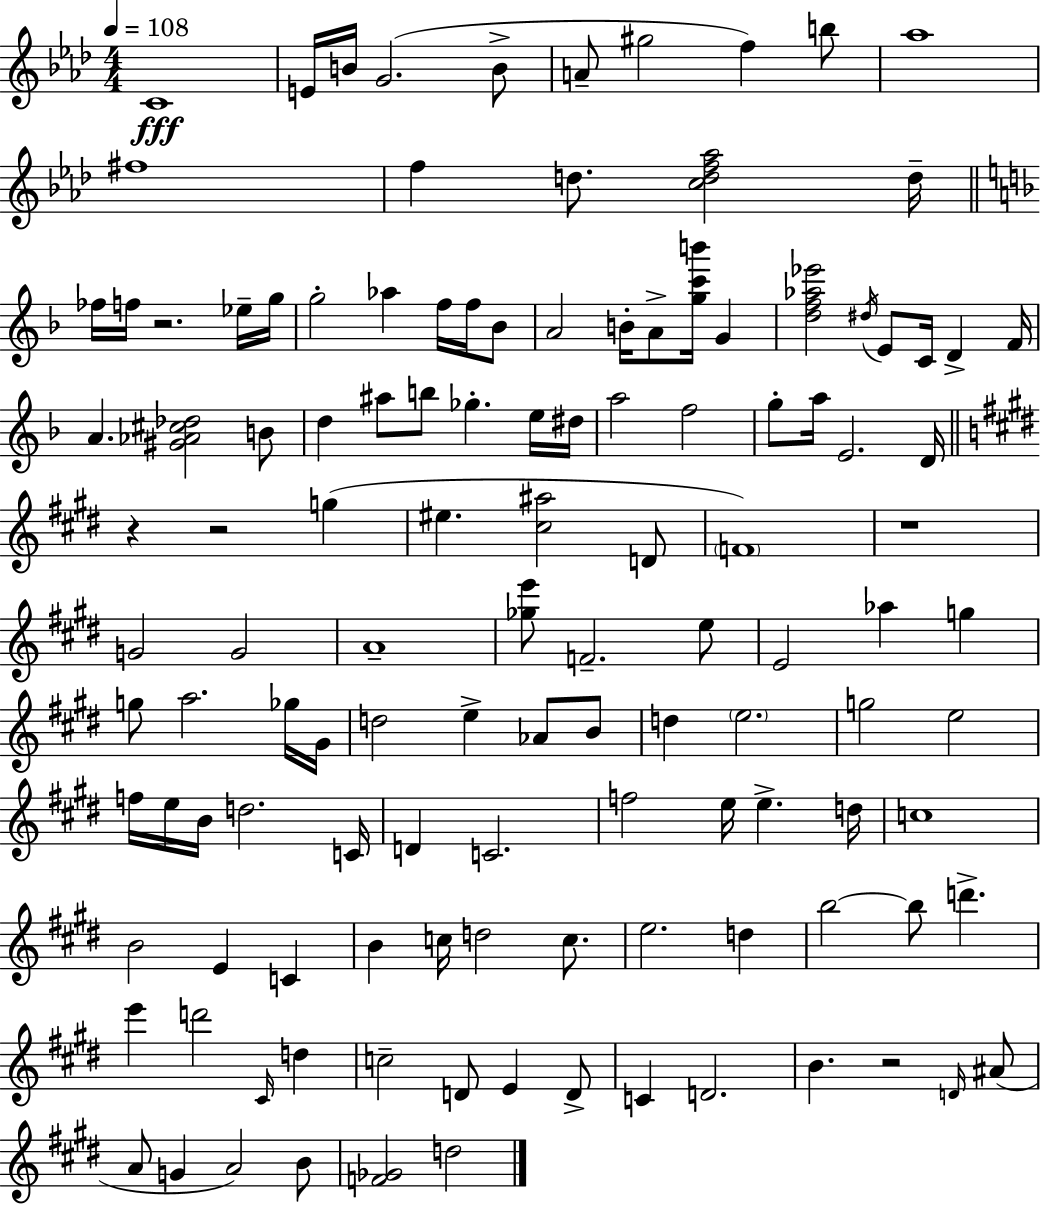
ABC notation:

X:1
T:
M:4/4
L:1/8
Q:1/4=108
K:Ab
!fff!C8 | =E/2 =B/2 (G6 !accent!=B | !tenuto!=A ^g4 f2) =b | a8 |
^f8 | f2 =d3/2 [c=dfa]4 !tenuto!=d/2 ||
K:F
_f/2 =f/2 z6 !tenuto!_e/2 g/2 | .g4 _a2 f/2 f/2 B | A4 .=B/2 !accent!A [gc'=b']/2 G2 | [df_a_e']4 {/^d/2} =E C/2 !accent!=D2 F/2 |
A3 [^G_A^c_d]4 =B | d2 ^a =b ._g3 e/2 ^d/2 | a4 f4 | .g a/2 E6 D/2 ||
K:E
z2 z4 (=g2 | ^e3 [c^a]4 =D | =F8) | z8 |
=G4 =G4 | !tenuto!A8 | [_ge'] !tenuto!=F6 e | E4 _a2 =g2 |
=g a6 _g/2 ^G/2 | =d4 !accent!e2 _A B | =d2 e6 | =g4 e4 |
=f/2 e/2 B/2 =d6 =C/2 | =D2 =C6 | =f4 e/2 !accent!e3 =d/2 | =c8 |
B4 E2 =C2 | B2 =c/2 =d4 =c3/2 | e6 =d2 | b4- b !accent!=d'3 |
e'2 =d'4 {C/2} =d2 | !tenuto!=c4 =D E2 !accent!=D | =C2 =D6 | B3 z4 {=D/2} (^A |
A =G2 A4) B | [=F_G]4 =d4 |]